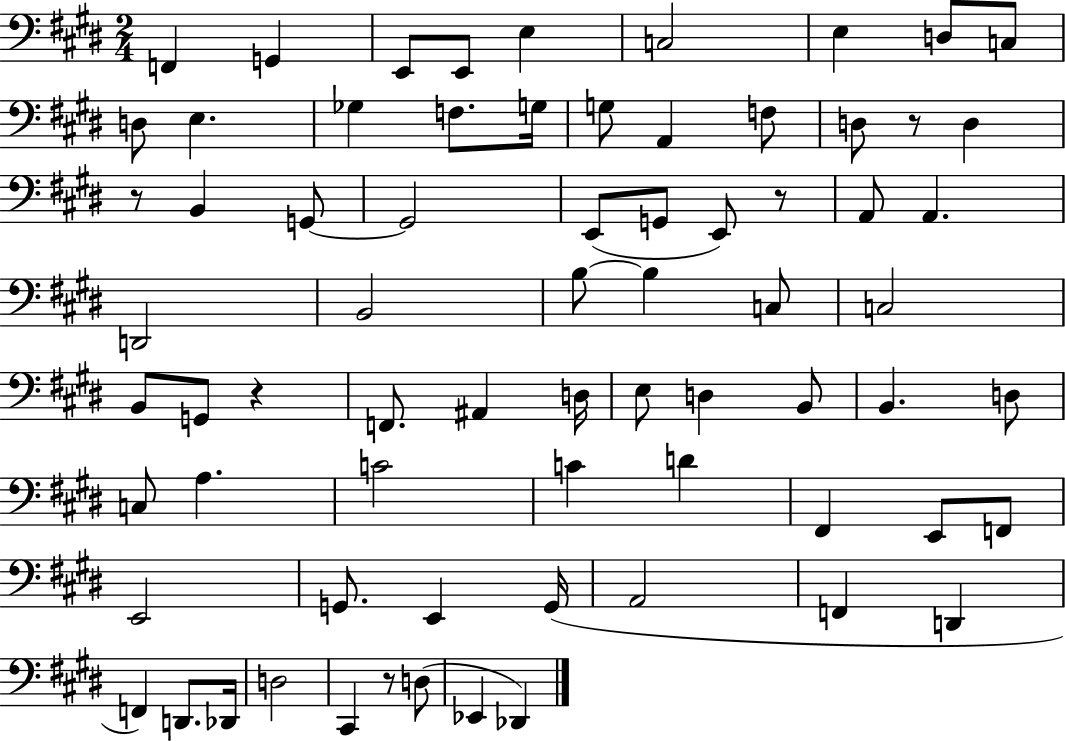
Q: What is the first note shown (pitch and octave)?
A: F2